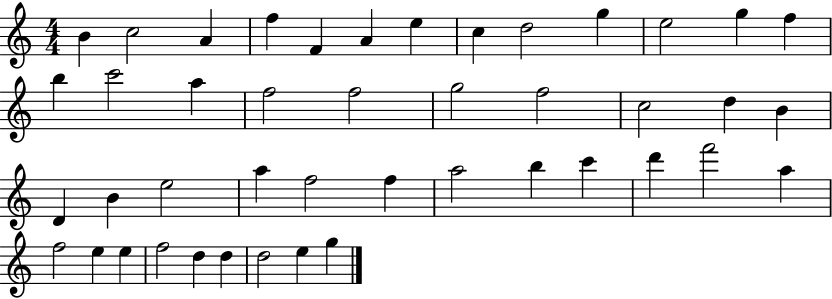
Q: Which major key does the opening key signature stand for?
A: C major